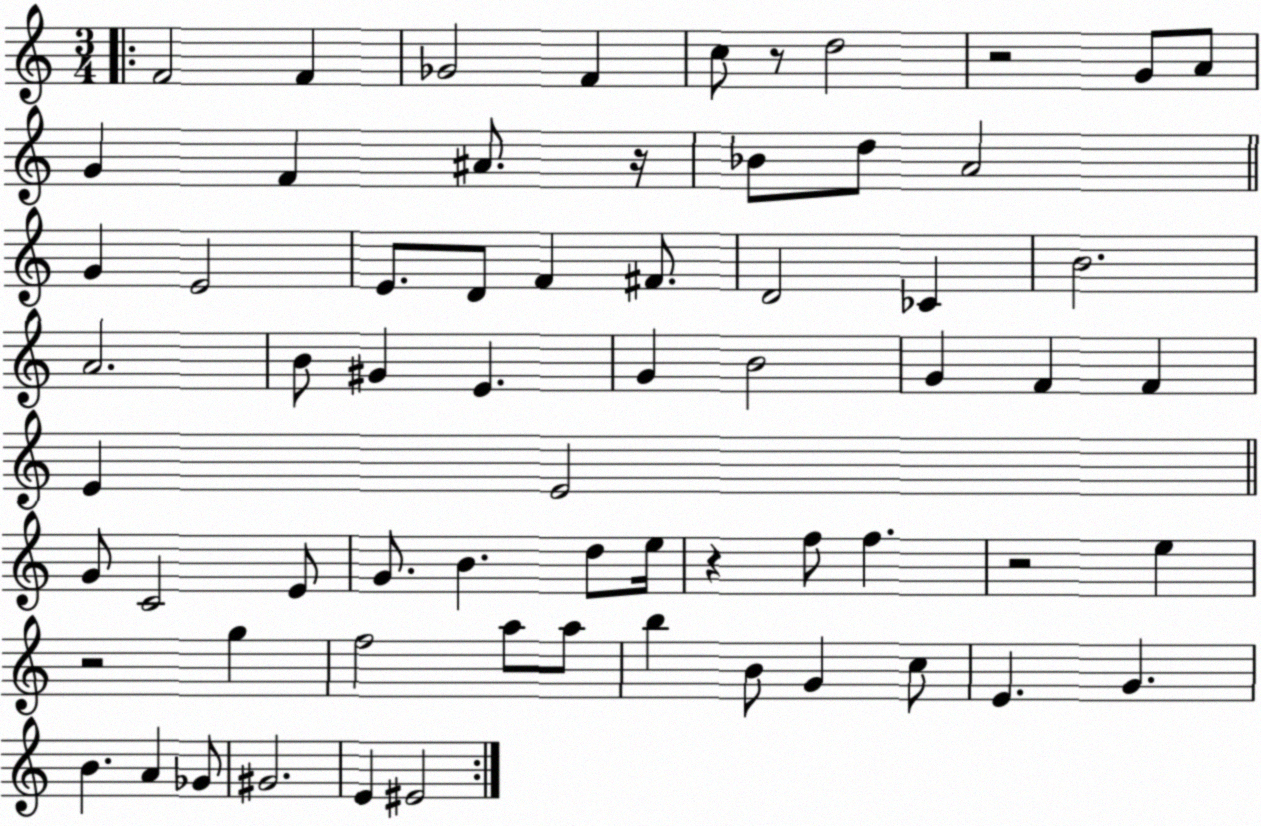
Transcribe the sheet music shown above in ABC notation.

X:1
T:
M:3/4
L:1/8
K:C
|: F4 F2 | _G4 F2 | c z d4 | z4 G A |
G2 F2 ^A3/2 z/2 | _B d A4 ||
K:Am
G2 E4 | E3/2 D F2 ^F3/2 | D4 _C2 | B6 |
A6 | B ^G2 E3 | G2 B4 | G2 F2 F2 |
E2 E4 ||
K:C
G C4 E | G3/2 B3 d e/2 | z2 f f3 | z4 e2 |
z4 g2 | f4 a a | b2 B G2 c | E3 G3 |
B3 A2 _G | ^G6 | E2 ^E4 :|